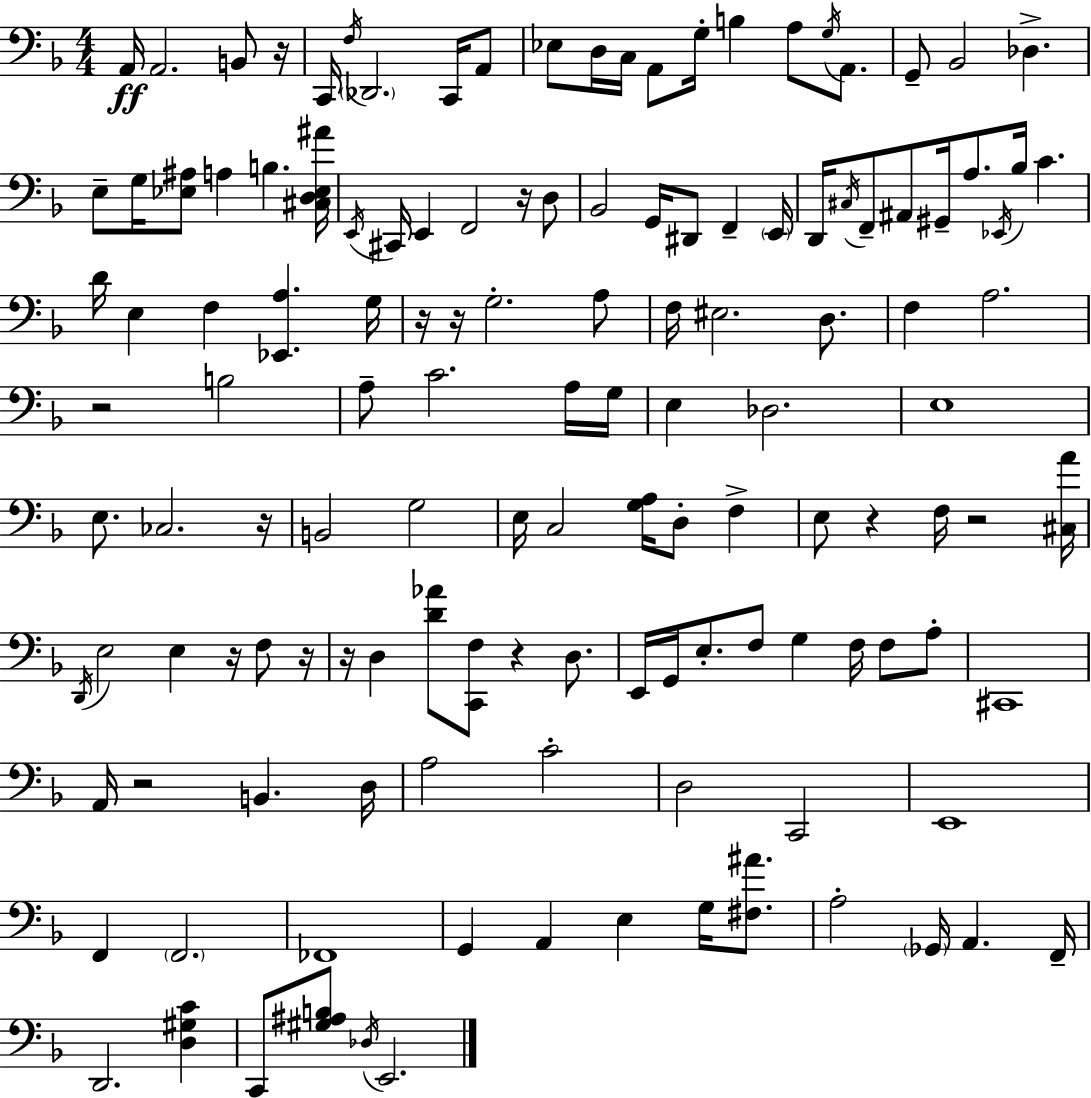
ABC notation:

X:1
T:
M:4/4
L:1/8
K:F clef=bass
!ff!A,,/2 A,,6 =B,, z/2 | C,,/2 {/F,/2} _D,,6 C,,/2 A,, | _E, D,/2 C,/2 A,, .G,/2 =B,2 A, {/G,/2} A,,3/2 | !tenuto!G,, B,,4 !accent!_D,3 |
!tenuto!E, G,/2 [_E,^A,] =A,2 =B,3 [^C,D,_E,^A]/2 | {/E,,/2} ^C,,/2 E,,2 F,,4 z/2 D, | B,,4 G,,/2 ^D,, !tenuto!F,,2 E,,/2 | D,,/2 {/^C,/2} !tenuto!F,, ^A,, !tenuto!^G,,/2 =A,3/2 {/_E,,/2} B,/2 =C3 |
D/2 E,2 F,2 [_E,,A,]3 G,/2 | z/2 z/2 .G,6 A, | F,/2 ^E,6 D,3/2 | F,2 A,6 |
z4 =B,4 | !tenuto!A, C6 A,/2 G,/2 | E,2 _D,6 | E,8 |
E,3/2 _C,6 z/2 | =B,,4 G,4 | E,/2 C,4 [G,A,]/2 .D, !accent!F,2 | E, z2 F,/2 z4 [^C,A]/2 |
{/D,,/2} E,4 E,2 z/2 F, z/2 | z/2 D,2 [D_A] [C,,F,] z2 D,3/2 | E,,/2 G,,/2 .E,3/2 F, G,2 F,/2 F, .A, | ^C,,8 |
A,,/2 z4 =B,,3 D,/2 | A,4 .C4 | D,4 C,,4 | E,,8 |
F,,2 F,,6 | _F,,8 | G,,2 A,,2 E,2 G,/2 [^F,^A]3/2 | .A,4 _G,,/2 A,,3 !tenuto!F,,/2 |
D,,6 [D,^G,C]2 | C,, [^G,^A,=B,] {/_D,/2} E,,6 |]